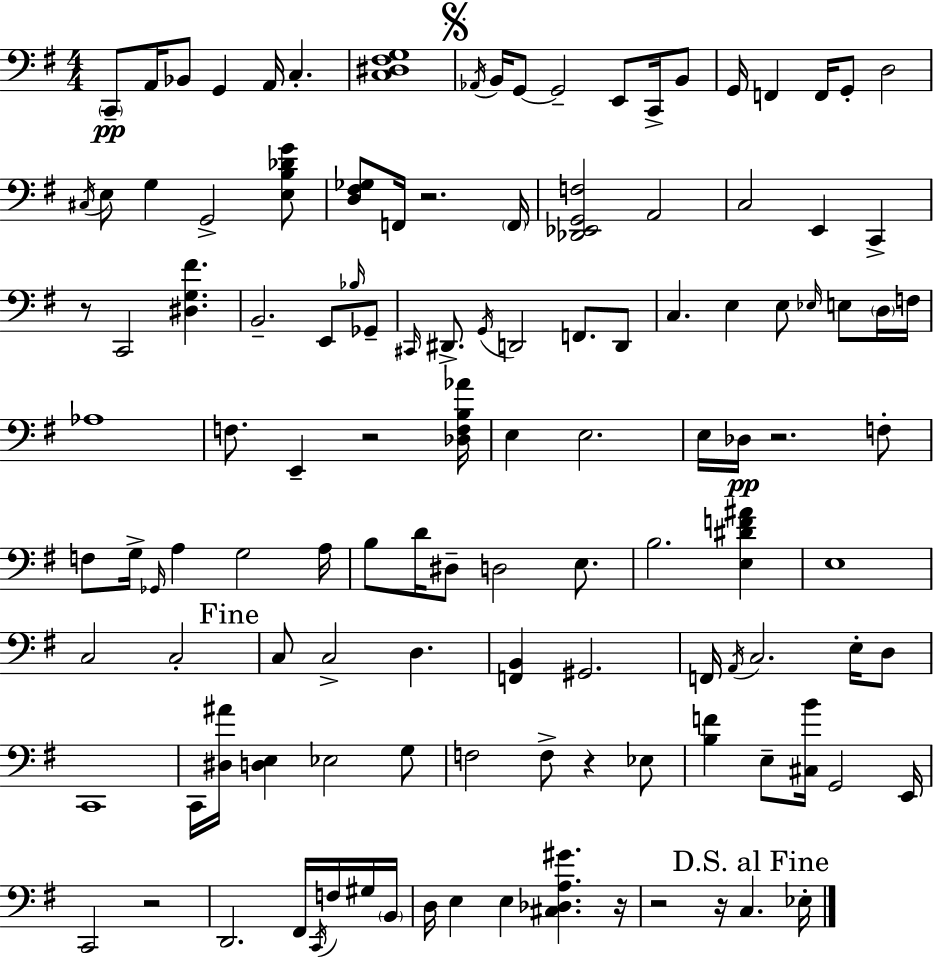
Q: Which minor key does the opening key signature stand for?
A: E minor